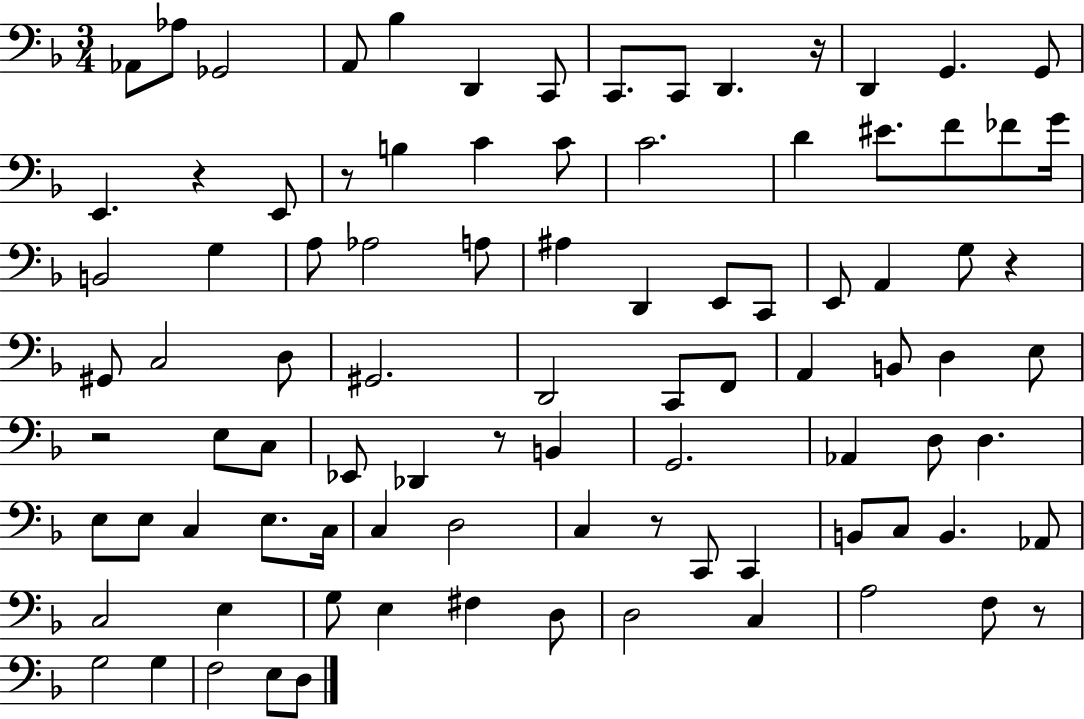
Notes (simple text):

Ab2/e Ab3/e Gb2/h A2/e Bb3/q D2/q C2/e C2/e. C2/e D2/q. R/s D2/q G2/q. G2/e E2/q. R/q E2/e R/e B3/q C4/q C4/e C4/h. D4/q E#4/e. F4/e Fb4/e G4/s B2/h G3/q A3/e Ab3/h A3/e A#3/q D2/q E2/e C2/e E2/e A2/q G3/e R/q G#2/e C3/h D3/e G#2/h. D2/h C2/e F2/e A2/q B2/e D3/q E3/e R/h E3/e C3/e Eb2/e Db2/q R/e B2/q G2/h. Ab2/q D3/e D3/q. E3/e E3/e C3/q E3/e. C3/s C3/q D3/h C3/q R/e C2/e C2/q B2/e C3/e B2/q. Ab2/e C3/h E3/q G3/e E3/q F#3/q D3/e D3/h C3/q A3/h F3/e R/e G3/h G3/q F3/h E3/e D3/e